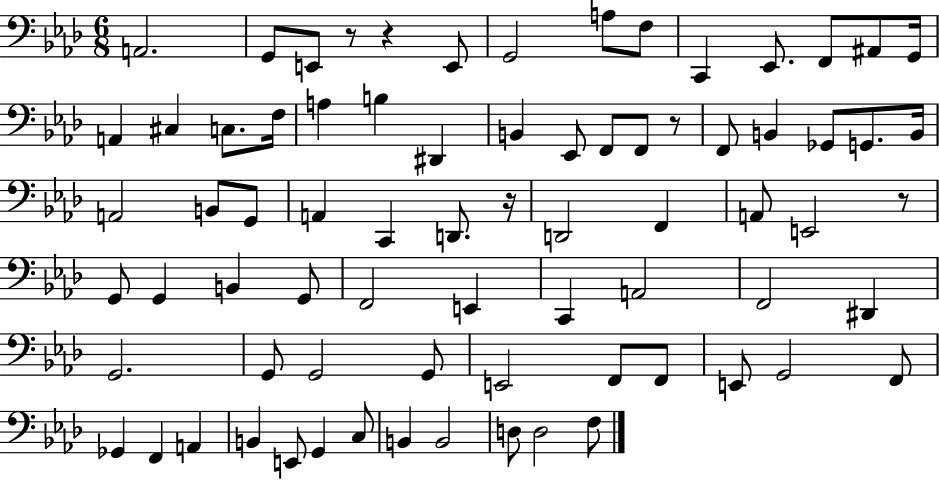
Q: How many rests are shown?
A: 5